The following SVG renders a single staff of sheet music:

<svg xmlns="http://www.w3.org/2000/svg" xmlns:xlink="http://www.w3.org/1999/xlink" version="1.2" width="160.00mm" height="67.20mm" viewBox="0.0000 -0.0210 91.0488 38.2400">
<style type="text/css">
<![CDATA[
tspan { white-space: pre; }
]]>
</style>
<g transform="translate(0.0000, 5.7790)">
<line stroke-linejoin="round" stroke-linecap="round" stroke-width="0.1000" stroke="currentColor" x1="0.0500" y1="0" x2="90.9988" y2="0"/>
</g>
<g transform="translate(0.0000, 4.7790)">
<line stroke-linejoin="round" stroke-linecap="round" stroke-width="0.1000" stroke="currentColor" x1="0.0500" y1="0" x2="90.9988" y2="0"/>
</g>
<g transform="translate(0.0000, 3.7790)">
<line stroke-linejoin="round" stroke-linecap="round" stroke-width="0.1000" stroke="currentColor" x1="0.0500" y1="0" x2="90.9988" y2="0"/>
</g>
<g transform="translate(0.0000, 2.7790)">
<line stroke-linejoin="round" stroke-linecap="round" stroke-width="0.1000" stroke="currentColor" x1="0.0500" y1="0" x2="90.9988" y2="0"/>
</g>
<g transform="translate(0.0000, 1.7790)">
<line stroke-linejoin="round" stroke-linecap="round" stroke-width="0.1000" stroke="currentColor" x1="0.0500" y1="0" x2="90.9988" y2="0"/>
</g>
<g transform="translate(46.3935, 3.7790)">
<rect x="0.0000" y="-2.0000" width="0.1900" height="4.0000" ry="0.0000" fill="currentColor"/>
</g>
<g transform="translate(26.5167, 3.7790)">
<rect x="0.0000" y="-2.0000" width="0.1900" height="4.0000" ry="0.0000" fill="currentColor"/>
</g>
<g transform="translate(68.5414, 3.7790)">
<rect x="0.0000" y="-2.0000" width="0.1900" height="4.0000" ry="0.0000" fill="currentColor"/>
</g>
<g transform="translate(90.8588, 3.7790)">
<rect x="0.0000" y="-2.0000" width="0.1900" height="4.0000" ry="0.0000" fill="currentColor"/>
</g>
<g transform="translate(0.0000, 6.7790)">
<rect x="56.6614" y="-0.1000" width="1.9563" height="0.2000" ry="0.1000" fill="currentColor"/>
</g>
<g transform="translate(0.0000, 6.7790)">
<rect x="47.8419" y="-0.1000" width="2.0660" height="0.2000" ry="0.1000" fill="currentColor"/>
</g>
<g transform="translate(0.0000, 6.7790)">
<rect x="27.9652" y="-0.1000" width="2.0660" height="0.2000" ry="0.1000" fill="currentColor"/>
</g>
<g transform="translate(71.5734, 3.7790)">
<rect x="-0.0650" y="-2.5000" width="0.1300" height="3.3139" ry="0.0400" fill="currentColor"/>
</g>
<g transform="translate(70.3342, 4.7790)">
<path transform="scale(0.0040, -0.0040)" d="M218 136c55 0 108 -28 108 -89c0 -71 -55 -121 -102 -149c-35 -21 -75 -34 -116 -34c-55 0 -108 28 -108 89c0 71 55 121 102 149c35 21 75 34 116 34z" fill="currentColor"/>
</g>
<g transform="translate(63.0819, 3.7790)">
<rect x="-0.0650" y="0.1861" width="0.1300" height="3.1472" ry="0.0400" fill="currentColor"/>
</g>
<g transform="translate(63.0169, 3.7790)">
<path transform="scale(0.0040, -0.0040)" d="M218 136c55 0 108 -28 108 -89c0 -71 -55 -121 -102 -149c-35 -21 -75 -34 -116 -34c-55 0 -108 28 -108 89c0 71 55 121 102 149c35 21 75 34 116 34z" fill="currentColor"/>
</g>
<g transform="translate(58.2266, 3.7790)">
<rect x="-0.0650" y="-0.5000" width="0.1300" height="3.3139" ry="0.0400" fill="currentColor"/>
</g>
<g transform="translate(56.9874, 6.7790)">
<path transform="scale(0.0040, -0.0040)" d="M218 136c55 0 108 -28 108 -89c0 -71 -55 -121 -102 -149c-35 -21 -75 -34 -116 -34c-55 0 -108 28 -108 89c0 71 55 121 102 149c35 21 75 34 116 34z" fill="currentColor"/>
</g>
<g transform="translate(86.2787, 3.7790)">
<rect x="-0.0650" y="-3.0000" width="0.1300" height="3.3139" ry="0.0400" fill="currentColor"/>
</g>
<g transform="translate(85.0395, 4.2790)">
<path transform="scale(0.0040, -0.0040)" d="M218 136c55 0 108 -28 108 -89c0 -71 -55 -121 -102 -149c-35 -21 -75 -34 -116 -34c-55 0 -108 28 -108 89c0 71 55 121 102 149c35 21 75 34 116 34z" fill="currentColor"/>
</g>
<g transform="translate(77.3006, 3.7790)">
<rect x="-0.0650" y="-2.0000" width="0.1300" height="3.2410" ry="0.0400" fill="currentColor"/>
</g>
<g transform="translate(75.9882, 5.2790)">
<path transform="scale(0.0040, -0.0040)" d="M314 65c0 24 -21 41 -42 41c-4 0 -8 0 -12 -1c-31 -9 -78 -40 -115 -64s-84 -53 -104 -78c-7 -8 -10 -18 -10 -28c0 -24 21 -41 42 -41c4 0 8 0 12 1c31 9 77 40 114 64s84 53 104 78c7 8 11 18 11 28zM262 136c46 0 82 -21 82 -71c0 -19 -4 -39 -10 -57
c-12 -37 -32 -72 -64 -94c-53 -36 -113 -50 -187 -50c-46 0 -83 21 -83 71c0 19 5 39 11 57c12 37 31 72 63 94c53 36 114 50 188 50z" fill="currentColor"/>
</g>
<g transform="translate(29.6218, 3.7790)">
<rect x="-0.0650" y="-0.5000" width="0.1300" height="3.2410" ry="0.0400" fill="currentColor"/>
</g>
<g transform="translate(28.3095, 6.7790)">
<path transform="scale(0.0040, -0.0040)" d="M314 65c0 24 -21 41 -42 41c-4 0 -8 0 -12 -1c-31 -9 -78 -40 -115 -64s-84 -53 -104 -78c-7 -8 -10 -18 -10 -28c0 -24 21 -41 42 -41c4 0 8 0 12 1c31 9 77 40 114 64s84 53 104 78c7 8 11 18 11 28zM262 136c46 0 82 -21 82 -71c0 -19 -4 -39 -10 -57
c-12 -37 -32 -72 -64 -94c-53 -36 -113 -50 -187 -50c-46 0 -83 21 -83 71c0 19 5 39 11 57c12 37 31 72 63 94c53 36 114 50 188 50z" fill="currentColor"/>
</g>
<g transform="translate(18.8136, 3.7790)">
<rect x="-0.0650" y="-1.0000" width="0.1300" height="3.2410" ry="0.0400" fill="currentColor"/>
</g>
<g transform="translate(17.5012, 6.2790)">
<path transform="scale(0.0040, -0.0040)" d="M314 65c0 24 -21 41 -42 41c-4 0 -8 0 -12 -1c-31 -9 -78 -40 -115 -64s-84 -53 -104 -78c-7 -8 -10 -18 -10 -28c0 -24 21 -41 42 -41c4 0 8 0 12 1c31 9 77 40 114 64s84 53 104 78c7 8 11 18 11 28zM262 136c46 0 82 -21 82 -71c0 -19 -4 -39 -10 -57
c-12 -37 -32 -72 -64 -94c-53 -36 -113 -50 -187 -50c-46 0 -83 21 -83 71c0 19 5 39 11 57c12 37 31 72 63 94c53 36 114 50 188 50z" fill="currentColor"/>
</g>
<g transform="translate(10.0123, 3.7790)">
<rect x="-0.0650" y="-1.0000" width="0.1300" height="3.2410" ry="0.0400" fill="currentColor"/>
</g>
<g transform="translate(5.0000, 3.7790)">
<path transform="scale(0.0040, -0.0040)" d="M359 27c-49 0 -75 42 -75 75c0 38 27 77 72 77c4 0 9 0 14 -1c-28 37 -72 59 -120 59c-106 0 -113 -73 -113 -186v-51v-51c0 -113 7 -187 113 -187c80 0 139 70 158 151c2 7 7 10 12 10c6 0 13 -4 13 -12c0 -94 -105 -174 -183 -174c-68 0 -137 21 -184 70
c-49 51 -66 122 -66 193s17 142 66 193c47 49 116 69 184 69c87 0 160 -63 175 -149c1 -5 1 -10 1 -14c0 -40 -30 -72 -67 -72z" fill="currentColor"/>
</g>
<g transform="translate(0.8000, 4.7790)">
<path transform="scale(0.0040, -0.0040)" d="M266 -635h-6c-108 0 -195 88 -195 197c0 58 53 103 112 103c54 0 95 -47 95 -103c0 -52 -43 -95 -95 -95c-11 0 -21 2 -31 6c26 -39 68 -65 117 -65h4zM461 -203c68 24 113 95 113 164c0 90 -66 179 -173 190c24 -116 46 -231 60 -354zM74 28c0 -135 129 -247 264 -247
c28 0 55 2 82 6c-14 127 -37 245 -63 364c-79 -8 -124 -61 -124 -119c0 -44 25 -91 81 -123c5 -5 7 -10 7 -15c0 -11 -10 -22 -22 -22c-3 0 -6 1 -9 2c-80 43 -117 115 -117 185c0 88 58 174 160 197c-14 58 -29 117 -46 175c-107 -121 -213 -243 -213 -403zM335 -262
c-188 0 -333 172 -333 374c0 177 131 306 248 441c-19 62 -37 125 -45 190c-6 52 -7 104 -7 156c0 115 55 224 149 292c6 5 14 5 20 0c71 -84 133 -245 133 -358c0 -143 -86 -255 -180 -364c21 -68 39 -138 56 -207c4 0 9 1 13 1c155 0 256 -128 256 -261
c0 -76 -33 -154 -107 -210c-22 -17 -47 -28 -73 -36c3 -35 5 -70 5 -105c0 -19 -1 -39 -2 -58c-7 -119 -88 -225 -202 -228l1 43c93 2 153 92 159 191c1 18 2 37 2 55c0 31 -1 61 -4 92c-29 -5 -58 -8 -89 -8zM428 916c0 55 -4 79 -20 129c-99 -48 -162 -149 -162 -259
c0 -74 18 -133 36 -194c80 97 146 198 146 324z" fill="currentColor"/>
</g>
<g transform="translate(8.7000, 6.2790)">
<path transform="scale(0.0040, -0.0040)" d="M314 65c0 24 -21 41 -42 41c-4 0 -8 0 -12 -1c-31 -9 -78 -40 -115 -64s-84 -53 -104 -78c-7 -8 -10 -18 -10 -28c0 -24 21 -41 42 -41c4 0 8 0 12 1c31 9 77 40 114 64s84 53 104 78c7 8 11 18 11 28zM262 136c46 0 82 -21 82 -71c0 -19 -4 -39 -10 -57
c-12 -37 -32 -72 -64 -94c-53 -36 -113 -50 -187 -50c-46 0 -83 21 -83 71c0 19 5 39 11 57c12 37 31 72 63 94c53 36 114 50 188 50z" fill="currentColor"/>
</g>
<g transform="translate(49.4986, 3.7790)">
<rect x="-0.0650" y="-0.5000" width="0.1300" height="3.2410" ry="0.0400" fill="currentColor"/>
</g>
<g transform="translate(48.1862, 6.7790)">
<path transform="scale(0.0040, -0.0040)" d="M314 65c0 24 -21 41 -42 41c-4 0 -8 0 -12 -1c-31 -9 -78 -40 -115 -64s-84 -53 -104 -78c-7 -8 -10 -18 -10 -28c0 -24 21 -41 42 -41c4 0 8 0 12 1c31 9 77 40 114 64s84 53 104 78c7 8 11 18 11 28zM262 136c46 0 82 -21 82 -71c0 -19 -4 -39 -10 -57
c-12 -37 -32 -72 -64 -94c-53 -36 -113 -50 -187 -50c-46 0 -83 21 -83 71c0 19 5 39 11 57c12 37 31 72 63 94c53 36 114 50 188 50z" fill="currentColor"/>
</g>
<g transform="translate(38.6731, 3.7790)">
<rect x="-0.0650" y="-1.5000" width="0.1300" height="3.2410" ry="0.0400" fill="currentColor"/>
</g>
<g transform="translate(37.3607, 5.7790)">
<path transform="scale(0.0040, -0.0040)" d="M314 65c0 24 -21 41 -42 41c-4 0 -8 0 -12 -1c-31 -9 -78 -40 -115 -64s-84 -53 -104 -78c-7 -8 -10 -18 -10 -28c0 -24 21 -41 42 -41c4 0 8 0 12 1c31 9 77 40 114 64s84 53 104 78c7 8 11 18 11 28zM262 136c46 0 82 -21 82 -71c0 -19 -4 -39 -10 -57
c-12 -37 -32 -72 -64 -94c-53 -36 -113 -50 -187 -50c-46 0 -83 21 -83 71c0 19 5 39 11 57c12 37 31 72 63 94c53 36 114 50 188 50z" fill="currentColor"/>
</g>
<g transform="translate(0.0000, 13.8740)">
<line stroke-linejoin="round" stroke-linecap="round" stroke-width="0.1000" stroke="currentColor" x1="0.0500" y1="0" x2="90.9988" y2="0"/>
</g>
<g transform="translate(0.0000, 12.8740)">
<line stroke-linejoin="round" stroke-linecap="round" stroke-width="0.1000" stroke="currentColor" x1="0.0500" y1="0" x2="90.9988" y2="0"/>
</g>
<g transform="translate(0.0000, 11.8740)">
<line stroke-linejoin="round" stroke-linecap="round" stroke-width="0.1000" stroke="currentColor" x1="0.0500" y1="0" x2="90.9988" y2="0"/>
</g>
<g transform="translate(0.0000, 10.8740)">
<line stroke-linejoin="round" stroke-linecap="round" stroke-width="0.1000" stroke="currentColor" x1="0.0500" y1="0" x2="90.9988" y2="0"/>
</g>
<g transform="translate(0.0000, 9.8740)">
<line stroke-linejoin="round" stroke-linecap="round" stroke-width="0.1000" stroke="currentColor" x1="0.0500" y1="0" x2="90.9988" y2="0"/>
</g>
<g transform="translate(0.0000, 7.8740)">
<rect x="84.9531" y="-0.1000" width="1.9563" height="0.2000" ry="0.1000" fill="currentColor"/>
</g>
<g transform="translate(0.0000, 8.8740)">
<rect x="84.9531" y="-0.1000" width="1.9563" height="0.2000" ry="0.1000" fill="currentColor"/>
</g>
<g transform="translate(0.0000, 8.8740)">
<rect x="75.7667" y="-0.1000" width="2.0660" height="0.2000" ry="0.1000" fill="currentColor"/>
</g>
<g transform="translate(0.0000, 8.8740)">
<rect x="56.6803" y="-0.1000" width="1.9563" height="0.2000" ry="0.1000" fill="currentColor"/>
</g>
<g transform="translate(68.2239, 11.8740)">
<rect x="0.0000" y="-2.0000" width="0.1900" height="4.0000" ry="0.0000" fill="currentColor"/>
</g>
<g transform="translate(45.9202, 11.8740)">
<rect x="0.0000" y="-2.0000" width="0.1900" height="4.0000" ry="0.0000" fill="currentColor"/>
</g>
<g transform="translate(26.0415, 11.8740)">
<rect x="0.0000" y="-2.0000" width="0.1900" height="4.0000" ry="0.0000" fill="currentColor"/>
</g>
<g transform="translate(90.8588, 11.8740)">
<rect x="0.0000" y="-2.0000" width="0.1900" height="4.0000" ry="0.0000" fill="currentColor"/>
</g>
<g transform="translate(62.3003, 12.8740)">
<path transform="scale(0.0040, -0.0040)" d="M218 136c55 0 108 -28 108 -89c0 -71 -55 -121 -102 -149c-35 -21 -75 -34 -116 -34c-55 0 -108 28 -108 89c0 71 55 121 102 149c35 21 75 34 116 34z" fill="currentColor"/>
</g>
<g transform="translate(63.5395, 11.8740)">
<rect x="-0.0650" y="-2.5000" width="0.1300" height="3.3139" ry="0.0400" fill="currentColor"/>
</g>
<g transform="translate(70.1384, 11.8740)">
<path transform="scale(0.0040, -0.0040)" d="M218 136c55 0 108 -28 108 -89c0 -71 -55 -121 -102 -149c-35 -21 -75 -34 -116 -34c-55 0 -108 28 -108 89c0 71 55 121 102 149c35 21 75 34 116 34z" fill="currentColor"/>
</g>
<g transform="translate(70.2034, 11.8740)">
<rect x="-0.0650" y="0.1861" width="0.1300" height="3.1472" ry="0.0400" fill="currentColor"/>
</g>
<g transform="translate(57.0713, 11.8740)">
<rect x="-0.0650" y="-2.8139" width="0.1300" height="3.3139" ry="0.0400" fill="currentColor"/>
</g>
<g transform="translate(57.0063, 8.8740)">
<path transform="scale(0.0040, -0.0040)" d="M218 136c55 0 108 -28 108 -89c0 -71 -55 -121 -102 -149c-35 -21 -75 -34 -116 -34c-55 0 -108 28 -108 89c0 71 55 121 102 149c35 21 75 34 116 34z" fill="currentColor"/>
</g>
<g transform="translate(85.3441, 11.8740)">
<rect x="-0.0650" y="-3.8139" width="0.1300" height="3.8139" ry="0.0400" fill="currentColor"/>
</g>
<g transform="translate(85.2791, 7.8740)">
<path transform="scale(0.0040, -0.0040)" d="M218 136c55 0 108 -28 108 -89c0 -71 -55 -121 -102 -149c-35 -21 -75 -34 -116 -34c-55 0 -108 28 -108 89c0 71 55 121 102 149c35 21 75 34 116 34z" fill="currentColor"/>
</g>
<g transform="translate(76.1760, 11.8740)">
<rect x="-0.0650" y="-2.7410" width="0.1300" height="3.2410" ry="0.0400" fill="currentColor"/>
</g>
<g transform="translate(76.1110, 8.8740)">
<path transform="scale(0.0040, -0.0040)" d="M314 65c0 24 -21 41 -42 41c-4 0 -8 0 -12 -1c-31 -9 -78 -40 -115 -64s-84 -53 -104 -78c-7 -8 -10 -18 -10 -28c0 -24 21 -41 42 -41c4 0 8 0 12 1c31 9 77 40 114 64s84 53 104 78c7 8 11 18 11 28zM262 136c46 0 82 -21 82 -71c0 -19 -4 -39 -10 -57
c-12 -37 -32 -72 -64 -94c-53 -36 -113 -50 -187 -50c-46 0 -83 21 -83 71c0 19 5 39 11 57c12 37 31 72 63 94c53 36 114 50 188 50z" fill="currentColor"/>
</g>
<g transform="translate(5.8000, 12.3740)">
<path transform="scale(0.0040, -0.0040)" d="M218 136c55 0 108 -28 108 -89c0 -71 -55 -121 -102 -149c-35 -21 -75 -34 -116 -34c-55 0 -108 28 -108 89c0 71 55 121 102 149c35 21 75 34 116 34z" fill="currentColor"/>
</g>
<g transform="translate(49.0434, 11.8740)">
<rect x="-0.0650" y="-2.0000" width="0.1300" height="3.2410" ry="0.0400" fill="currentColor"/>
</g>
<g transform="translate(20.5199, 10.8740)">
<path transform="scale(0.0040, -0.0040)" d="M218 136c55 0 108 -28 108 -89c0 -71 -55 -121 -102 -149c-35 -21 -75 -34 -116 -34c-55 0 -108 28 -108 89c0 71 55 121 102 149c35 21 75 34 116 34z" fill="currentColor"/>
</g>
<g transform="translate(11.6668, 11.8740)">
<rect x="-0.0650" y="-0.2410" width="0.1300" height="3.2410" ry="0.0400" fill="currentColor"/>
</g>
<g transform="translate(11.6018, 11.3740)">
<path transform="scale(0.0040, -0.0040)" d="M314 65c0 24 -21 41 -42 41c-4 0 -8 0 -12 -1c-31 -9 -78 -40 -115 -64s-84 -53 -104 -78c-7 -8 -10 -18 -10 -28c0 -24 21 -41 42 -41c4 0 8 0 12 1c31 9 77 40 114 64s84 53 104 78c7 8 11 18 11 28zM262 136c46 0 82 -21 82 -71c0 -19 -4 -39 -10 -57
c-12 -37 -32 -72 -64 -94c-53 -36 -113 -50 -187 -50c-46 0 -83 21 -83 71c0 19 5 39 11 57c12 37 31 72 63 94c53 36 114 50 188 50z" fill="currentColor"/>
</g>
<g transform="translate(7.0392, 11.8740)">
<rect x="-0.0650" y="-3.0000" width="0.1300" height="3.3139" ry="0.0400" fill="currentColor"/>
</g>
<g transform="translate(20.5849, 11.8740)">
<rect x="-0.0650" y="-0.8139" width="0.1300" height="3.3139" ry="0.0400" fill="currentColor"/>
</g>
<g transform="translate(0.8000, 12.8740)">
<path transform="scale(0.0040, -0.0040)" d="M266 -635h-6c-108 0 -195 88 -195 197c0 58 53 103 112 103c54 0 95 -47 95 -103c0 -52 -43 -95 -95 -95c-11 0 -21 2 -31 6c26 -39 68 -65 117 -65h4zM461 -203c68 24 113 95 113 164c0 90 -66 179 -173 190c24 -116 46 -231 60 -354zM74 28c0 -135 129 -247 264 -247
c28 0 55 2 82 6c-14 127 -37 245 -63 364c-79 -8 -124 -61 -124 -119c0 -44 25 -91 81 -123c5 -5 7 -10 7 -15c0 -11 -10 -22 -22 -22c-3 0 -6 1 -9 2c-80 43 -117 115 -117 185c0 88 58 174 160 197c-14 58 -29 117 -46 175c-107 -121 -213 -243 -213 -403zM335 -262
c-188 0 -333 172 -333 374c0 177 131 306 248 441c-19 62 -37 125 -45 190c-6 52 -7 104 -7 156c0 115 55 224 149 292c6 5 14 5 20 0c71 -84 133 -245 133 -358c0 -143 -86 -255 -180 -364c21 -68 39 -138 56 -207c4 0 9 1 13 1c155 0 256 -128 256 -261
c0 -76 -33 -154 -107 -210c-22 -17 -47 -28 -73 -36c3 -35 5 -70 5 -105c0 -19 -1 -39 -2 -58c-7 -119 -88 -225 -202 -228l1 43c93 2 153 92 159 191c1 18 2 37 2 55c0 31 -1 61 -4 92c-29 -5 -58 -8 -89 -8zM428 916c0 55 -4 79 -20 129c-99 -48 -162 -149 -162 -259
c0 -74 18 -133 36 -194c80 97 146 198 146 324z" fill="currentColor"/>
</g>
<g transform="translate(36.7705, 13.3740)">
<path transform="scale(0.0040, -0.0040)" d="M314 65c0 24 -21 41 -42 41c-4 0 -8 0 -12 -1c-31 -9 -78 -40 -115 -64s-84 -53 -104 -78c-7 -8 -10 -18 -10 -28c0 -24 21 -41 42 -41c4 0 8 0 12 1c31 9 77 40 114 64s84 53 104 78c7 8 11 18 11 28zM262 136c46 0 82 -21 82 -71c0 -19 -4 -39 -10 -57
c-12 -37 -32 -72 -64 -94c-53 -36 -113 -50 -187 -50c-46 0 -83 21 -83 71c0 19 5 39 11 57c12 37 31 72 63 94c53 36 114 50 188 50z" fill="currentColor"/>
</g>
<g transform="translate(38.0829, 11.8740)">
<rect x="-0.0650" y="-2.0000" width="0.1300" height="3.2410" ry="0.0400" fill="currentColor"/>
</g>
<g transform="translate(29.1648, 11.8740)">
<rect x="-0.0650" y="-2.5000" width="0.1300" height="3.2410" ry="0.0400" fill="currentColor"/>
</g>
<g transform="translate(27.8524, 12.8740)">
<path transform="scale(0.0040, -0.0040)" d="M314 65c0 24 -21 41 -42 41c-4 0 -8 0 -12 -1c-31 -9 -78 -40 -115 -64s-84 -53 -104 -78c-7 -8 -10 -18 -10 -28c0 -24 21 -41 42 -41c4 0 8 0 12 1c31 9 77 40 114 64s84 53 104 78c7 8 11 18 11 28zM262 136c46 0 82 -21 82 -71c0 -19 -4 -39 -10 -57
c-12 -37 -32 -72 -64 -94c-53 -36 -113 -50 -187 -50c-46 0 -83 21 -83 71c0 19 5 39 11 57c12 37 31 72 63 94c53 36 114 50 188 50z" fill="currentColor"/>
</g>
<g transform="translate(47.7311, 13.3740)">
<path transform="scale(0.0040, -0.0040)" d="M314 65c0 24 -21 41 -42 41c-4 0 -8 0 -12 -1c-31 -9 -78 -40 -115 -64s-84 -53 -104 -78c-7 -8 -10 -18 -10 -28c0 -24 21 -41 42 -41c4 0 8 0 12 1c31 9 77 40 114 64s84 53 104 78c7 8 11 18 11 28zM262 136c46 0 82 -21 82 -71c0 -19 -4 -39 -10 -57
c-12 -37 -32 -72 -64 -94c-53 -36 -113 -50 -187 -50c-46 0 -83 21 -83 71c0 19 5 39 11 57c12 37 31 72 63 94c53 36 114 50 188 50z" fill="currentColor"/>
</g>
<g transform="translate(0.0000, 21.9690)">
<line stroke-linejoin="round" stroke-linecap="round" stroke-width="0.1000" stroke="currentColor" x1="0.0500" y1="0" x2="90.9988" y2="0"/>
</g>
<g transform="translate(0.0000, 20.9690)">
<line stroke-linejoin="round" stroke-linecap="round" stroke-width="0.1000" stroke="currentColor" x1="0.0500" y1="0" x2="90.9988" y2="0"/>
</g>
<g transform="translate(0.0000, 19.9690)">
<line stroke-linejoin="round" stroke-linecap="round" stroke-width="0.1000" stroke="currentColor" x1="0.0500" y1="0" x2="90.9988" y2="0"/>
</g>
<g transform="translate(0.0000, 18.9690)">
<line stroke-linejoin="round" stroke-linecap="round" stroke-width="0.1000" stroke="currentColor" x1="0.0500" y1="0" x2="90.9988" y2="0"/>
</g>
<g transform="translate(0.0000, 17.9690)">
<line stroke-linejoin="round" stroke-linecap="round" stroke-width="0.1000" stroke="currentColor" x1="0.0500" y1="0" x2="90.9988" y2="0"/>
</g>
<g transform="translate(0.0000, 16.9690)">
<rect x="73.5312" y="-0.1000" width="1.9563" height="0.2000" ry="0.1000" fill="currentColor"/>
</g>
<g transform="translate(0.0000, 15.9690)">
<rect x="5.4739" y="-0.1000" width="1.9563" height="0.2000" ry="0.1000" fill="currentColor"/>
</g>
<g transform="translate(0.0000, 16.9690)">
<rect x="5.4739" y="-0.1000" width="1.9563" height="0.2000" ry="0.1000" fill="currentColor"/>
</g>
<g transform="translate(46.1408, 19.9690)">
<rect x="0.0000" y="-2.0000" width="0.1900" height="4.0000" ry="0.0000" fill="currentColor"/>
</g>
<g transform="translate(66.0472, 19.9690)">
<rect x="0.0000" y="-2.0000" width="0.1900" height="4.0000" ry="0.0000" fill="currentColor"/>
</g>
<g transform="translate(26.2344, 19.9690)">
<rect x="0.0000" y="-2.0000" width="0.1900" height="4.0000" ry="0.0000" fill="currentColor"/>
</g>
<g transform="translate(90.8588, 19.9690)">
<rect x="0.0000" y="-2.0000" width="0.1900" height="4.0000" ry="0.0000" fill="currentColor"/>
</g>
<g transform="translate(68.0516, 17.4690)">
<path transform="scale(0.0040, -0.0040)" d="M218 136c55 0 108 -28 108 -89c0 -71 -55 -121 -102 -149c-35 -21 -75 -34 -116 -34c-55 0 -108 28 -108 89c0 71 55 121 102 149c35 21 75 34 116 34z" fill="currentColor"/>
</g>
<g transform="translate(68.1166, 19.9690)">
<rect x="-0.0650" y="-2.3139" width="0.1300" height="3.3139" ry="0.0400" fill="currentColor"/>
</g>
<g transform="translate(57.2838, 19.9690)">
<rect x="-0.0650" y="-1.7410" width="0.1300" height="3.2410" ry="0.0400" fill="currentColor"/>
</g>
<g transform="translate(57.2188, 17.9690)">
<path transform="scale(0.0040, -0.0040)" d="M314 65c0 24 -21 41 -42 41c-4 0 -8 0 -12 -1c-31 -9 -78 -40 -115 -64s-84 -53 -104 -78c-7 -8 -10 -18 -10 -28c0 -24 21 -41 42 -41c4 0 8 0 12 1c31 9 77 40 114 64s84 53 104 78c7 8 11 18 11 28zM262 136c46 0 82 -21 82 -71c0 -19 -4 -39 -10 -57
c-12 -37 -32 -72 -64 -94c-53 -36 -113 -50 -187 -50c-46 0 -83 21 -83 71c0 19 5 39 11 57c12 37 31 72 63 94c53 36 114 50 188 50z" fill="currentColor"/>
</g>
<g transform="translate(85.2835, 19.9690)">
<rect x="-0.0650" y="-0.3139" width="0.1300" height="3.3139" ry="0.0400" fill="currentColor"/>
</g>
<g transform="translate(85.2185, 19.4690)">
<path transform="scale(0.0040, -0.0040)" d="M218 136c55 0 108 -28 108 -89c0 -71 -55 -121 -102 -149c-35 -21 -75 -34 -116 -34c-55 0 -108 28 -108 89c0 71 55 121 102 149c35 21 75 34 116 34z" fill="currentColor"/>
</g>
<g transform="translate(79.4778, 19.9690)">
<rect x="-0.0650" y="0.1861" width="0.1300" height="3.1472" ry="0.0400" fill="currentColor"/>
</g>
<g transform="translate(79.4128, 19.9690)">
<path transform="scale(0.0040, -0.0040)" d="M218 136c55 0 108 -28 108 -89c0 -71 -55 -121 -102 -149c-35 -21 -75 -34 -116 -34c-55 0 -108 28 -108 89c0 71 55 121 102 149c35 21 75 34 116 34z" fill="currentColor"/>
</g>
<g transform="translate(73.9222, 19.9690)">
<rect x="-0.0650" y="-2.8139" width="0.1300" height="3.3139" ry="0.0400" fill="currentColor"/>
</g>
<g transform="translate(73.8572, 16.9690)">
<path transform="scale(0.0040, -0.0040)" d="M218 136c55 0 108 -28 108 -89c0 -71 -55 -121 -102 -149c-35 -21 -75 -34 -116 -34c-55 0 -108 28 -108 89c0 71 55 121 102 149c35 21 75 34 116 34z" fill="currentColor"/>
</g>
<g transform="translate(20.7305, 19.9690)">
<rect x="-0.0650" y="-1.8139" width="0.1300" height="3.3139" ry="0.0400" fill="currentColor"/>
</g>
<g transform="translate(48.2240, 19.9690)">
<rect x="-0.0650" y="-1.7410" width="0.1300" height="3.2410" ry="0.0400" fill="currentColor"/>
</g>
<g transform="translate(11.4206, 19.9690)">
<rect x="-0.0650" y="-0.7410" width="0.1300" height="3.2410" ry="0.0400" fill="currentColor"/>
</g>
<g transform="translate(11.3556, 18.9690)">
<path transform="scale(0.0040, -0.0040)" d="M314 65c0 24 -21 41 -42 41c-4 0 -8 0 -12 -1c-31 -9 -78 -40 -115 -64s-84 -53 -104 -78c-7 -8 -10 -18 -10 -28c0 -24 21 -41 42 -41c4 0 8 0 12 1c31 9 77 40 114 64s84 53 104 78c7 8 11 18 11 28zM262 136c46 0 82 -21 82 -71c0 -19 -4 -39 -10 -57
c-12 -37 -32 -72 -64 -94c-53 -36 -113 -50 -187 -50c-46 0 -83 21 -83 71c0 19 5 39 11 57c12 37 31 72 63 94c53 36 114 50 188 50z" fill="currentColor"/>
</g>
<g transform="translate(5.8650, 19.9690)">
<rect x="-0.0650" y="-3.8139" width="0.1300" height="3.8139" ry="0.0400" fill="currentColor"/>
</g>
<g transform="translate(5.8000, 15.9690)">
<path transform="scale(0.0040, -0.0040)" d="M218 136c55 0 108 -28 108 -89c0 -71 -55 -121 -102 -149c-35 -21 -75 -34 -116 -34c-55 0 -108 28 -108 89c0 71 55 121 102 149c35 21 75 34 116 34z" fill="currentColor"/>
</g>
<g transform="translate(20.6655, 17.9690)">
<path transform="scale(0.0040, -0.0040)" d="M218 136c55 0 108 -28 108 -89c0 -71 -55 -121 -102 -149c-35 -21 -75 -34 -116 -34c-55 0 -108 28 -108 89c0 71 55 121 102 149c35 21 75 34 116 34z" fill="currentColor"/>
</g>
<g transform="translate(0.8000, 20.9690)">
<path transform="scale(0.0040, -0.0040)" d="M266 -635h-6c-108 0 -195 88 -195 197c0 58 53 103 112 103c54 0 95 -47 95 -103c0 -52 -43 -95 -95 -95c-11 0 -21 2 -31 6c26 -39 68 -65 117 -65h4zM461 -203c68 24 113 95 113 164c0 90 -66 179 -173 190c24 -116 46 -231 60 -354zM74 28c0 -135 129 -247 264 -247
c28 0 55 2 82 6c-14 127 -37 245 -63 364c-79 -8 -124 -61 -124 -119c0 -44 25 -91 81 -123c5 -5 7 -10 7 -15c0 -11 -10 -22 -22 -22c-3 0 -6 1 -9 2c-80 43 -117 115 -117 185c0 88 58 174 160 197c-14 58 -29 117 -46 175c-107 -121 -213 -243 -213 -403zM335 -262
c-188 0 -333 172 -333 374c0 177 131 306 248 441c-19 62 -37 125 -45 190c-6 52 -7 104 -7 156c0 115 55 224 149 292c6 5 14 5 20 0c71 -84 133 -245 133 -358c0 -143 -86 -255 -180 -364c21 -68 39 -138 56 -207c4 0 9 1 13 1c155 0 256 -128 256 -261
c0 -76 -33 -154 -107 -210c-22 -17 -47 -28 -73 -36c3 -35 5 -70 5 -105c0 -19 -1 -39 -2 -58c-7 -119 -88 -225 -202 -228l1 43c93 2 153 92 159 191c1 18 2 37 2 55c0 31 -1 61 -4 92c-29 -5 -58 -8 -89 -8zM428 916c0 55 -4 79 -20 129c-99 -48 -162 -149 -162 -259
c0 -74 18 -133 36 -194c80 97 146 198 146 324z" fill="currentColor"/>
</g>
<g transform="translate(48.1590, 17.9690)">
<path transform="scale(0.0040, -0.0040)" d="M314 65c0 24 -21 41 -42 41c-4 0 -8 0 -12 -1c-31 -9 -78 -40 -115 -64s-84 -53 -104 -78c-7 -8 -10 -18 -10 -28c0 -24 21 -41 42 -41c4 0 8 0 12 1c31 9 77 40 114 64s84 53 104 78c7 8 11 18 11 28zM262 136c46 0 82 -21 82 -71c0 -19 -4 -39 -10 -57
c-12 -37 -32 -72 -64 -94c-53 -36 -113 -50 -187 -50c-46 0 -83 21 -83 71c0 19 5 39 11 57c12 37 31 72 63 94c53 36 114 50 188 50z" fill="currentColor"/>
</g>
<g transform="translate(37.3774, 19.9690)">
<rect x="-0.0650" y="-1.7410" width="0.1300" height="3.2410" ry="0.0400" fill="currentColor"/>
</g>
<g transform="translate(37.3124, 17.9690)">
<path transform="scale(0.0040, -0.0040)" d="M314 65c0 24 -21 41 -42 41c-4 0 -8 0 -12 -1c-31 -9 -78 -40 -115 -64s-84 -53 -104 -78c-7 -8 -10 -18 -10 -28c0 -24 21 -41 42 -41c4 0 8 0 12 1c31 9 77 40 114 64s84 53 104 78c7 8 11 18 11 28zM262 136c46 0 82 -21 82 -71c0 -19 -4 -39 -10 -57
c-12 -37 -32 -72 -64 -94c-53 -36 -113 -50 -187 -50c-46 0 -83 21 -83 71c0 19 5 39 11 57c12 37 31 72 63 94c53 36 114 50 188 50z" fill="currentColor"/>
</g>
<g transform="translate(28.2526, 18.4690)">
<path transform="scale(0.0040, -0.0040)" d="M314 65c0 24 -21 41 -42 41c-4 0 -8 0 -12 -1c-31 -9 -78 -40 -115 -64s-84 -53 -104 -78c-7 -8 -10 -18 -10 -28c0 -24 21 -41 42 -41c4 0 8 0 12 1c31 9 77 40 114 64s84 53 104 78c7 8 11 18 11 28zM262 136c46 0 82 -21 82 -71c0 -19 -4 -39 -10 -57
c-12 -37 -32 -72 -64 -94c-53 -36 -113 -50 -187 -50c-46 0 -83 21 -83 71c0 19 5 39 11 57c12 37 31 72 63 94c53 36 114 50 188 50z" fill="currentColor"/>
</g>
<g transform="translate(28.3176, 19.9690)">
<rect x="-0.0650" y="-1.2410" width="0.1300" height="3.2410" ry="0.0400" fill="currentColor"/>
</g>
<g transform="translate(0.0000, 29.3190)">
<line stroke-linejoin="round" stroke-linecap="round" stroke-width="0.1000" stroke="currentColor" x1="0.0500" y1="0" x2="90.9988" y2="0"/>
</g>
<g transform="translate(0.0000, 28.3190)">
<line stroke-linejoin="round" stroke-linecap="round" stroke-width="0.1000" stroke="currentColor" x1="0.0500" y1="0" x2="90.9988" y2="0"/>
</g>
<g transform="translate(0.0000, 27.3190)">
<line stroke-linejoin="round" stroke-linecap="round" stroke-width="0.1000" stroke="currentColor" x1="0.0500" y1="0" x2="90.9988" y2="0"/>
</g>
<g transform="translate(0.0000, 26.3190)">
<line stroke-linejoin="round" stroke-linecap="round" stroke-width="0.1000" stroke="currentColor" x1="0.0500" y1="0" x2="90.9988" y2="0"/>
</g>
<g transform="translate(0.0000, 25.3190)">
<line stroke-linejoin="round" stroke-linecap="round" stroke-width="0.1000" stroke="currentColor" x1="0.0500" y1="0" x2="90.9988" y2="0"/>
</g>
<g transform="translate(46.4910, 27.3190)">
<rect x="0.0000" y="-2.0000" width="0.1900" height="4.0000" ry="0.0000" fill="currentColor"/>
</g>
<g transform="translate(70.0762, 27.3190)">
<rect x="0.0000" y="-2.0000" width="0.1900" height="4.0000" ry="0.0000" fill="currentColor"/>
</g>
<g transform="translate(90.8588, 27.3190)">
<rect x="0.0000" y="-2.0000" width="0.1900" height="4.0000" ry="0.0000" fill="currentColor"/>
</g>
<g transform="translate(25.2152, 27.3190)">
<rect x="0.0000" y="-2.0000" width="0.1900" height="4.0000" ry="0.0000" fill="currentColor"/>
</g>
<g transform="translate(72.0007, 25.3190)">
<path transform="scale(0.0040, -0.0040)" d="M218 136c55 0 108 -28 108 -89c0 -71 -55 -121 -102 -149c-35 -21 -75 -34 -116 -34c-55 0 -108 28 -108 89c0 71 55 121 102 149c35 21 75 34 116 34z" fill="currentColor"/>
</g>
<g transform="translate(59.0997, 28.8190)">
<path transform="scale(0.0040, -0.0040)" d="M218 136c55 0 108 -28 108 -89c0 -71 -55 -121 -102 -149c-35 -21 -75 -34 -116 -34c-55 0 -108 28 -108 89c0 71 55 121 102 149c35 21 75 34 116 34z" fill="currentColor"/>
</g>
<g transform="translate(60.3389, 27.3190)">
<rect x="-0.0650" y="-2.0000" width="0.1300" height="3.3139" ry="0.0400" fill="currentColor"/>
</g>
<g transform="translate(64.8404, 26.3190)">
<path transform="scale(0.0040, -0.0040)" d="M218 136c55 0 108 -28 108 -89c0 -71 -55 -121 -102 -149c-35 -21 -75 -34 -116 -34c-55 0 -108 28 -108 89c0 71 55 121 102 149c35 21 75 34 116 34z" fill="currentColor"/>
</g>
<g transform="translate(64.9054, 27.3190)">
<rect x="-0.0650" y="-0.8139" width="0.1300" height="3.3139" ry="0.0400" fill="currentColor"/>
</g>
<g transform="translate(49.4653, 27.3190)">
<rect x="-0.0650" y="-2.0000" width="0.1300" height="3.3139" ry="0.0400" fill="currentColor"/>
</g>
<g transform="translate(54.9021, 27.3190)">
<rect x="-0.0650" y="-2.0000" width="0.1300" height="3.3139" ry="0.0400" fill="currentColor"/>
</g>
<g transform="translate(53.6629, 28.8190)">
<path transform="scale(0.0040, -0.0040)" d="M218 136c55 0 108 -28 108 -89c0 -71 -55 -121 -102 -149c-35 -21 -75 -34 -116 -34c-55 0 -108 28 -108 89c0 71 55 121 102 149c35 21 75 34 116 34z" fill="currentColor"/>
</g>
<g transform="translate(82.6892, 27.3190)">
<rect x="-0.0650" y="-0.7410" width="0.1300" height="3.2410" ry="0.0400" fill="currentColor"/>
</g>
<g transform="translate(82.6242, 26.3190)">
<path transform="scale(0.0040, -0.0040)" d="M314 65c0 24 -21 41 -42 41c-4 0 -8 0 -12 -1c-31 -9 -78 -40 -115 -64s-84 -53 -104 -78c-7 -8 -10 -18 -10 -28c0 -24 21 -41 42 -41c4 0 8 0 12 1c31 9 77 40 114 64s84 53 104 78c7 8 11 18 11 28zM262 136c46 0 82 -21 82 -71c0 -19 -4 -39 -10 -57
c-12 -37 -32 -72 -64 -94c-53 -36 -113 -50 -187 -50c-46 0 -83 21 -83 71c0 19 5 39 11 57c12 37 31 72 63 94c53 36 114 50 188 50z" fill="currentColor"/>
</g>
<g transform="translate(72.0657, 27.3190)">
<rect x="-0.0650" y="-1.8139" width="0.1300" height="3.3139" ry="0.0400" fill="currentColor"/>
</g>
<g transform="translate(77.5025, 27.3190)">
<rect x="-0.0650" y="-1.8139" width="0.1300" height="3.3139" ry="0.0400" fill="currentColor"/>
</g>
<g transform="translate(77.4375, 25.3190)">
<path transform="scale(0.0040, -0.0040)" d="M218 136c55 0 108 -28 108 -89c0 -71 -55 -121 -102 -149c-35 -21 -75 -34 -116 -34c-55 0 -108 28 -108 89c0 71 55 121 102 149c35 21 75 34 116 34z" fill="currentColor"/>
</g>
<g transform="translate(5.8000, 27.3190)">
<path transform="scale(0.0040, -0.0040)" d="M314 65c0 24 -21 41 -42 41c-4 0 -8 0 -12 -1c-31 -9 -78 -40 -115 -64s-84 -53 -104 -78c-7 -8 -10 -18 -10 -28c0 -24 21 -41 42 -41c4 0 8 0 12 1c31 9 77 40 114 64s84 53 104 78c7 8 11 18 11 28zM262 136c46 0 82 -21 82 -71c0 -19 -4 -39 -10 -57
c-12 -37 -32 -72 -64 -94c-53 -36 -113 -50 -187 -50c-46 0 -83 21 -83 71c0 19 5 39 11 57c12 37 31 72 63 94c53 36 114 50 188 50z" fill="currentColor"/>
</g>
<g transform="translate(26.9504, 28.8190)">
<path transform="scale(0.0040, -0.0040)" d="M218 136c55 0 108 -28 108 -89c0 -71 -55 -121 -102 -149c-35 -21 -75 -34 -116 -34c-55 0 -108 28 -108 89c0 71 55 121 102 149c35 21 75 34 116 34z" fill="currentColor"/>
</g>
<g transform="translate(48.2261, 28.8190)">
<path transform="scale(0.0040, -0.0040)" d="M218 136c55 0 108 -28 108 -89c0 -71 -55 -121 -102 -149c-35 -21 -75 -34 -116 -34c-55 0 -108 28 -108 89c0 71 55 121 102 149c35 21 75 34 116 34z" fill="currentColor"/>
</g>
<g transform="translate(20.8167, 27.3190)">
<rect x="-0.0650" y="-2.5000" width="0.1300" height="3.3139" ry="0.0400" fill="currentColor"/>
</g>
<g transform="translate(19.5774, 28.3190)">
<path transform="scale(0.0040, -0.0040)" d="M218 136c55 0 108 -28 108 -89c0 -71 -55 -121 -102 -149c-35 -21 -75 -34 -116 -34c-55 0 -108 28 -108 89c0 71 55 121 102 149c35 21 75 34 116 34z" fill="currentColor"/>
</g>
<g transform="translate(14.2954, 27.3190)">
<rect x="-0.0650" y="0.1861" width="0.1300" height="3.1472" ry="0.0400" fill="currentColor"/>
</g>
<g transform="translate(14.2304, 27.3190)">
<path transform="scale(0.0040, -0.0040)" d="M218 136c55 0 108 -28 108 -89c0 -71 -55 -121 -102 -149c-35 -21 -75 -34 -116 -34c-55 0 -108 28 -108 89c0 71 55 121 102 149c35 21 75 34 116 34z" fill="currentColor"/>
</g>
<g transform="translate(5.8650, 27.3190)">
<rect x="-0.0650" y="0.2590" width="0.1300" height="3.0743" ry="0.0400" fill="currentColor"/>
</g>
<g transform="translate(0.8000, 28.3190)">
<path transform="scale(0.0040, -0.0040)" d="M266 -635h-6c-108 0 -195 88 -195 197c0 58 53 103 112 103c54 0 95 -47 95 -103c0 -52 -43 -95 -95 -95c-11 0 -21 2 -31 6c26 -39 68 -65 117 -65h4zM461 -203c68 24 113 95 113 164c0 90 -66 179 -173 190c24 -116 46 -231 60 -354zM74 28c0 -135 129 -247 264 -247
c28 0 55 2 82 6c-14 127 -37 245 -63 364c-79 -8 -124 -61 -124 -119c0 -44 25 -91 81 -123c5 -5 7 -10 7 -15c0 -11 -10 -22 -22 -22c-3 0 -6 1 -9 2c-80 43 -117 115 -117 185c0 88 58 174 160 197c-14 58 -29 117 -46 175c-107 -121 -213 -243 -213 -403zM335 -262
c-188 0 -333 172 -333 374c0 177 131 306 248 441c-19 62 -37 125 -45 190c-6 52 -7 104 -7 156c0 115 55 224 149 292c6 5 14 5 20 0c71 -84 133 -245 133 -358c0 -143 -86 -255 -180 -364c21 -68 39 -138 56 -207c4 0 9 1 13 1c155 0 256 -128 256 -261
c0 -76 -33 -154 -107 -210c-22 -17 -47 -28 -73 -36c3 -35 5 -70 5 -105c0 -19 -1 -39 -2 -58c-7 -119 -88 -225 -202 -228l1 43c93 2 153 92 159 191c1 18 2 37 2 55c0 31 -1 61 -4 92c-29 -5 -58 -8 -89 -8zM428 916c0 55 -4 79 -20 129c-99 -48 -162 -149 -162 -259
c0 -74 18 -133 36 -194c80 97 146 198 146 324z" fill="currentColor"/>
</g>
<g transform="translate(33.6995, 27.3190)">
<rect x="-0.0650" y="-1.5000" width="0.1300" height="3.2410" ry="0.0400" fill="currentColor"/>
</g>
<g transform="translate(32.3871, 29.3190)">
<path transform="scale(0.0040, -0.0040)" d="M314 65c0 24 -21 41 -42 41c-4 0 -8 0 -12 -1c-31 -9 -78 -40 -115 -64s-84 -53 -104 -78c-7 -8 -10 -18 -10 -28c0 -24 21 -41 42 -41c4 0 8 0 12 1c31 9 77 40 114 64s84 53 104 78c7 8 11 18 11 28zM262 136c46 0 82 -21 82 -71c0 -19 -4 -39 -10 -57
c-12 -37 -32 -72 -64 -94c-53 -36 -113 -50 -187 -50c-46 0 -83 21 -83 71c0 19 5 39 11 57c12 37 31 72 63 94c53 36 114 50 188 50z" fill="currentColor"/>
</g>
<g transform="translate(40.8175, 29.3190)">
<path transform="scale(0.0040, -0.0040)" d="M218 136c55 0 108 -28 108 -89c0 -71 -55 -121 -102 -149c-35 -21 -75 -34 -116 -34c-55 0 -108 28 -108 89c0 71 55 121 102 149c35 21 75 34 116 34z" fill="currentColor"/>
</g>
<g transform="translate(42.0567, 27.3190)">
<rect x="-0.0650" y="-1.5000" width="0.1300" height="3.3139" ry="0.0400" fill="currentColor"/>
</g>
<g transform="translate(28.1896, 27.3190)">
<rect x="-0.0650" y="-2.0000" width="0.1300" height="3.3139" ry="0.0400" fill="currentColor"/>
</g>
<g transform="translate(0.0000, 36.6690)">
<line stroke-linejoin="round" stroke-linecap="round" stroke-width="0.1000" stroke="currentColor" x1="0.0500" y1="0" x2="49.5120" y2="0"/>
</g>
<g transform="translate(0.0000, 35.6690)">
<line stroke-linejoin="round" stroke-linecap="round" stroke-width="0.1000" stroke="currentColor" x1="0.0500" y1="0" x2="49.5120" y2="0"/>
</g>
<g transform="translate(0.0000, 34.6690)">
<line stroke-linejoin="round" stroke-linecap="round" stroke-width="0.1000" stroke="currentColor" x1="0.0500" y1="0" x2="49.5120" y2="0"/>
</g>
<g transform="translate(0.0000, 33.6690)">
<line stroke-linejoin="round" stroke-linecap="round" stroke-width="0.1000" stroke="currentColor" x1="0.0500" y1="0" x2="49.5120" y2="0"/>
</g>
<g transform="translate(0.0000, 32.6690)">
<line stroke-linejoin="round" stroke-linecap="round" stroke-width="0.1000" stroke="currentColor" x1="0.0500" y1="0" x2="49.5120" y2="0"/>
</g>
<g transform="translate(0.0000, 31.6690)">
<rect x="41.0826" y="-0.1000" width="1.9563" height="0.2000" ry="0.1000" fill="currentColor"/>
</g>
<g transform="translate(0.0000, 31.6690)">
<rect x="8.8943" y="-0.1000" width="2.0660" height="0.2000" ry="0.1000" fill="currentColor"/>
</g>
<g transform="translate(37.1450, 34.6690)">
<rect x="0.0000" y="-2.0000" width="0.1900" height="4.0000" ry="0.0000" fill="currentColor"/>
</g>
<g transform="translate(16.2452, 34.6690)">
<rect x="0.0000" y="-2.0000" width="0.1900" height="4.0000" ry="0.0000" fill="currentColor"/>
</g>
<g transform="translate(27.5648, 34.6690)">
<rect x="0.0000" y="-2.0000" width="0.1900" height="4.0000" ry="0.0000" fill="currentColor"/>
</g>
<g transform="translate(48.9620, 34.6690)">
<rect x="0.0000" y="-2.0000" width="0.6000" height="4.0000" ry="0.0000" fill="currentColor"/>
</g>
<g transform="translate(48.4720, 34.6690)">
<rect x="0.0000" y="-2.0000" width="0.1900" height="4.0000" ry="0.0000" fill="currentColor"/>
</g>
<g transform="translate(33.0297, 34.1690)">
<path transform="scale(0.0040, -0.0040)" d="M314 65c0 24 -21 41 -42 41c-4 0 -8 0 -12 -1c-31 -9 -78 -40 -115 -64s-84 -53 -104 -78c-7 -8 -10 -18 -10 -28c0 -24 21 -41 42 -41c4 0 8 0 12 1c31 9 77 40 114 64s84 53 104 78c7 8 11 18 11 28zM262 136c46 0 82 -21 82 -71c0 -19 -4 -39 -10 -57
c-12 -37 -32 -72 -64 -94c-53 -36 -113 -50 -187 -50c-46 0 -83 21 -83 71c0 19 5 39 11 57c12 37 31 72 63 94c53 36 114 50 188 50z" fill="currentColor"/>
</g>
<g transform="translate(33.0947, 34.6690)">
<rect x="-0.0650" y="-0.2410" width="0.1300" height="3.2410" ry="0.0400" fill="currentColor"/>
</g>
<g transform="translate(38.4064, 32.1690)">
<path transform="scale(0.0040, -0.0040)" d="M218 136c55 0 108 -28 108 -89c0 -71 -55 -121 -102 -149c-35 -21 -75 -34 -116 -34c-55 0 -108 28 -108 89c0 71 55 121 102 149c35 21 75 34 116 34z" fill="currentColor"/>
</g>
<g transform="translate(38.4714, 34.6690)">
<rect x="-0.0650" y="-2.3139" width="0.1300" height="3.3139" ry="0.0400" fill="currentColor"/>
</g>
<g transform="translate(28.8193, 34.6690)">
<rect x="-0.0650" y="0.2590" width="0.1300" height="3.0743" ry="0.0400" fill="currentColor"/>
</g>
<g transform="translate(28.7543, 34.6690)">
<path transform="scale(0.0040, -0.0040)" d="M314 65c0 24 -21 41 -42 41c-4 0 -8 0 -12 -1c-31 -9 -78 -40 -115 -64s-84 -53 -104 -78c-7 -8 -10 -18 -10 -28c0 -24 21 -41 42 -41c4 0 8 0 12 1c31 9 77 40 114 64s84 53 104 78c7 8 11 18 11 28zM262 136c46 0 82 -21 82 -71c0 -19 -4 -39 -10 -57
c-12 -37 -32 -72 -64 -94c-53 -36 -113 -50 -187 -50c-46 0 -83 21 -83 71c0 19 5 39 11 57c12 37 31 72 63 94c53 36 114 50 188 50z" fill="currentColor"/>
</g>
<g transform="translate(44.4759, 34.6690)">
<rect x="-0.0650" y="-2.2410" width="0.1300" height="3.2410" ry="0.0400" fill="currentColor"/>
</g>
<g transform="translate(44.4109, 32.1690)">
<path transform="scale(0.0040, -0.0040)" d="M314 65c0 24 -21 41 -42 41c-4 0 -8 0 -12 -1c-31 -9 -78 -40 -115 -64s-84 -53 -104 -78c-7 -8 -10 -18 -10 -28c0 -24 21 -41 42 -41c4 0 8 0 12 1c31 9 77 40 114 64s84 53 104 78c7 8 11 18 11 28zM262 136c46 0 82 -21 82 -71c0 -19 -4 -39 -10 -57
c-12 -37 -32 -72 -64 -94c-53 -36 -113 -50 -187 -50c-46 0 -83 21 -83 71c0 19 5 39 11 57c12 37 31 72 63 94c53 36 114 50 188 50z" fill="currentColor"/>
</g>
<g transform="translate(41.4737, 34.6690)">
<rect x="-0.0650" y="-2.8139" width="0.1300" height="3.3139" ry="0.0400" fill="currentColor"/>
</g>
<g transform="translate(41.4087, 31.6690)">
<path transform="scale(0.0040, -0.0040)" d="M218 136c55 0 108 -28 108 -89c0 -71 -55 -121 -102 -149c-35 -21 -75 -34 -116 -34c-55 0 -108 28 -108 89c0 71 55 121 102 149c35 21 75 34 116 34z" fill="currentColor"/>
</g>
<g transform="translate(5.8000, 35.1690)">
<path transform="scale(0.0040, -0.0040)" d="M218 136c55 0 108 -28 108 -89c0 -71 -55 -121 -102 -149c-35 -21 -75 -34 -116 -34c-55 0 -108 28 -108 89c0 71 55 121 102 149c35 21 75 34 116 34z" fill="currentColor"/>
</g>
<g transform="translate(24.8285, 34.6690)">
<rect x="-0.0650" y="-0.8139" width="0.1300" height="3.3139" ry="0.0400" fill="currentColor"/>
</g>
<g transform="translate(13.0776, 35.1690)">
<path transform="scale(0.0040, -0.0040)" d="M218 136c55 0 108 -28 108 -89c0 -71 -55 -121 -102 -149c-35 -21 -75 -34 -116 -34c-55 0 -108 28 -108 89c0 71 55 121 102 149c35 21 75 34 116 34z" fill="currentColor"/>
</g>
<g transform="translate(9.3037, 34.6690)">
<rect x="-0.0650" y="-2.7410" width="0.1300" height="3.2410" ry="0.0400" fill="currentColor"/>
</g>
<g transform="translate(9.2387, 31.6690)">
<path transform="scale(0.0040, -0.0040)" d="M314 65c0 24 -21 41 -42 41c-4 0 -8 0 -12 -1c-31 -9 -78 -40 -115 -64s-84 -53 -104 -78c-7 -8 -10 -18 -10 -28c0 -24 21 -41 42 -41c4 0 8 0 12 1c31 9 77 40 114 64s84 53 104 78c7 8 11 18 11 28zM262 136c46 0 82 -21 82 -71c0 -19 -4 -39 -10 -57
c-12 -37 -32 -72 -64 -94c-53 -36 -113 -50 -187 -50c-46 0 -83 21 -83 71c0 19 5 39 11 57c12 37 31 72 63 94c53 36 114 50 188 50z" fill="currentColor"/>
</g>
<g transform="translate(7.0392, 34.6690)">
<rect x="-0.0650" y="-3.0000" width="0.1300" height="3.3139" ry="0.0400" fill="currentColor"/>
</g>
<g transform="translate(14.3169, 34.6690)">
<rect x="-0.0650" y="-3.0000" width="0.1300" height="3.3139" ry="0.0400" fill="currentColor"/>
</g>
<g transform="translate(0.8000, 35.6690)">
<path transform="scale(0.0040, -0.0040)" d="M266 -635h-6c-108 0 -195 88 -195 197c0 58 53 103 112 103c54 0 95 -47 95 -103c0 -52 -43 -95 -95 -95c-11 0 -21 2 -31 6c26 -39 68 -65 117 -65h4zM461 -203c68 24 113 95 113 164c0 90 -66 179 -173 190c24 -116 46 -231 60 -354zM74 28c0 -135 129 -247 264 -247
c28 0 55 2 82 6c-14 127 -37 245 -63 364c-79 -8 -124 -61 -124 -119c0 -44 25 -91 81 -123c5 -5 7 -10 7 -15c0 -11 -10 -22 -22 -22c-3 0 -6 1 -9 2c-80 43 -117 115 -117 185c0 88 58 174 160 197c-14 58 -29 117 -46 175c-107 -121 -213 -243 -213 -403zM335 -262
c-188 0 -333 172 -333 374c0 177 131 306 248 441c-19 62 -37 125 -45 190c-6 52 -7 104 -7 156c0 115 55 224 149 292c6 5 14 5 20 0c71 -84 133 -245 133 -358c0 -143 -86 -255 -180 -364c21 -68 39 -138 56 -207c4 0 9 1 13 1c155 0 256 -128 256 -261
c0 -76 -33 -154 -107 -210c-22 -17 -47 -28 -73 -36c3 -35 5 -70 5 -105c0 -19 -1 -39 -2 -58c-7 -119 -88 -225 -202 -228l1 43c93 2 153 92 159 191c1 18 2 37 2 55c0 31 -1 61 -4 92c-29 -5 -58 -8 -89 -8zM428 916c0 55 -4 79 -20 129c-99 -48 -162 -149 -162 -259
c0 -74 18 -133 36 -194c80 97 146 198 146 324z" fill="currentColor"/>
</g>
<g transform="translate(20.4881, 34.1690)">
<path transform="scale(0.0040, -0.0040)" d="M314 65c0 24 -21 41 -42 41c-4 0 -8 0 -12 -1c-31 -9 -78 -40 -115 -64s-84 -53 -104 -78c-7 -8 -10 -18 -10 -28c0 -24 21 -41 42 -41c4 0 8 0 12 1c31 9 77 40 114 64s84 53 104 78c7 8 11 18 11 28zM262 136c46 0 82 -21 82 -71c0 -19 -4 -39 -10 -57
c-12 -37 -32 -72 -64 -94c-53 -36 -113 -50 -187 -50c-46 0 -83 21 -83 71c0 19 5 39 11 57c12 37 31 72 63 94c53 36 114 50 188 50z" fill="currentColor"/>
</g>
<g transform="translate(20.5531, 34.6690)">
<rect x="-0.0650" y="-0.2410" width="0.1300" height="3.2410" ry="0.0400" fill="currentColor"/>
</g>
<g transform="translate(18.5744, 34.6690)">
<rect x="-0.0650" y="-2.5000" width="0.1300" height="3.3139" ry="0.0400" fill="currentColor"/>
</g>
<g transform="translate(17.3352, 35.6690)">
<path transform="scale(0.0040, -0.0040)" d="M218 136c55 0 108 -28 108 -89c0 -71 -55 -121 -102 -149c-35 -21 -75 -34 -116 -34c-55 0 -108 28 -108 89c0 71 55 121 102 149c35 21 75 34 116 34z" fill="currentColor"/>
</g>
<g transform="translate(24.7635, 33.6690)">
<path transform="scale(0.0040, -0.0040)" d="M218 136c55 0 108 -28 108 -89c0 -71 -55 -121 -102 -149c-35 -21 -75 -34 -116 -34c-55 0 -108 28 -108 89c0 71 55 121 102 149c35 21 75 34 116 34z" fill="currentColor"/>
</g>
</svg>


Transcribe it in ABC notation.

X:1
T:
M:C
L:1/8
K:C
D4 D4 | C4 E4 | C4 C2 B2 | G2 F4 A2 |
A2 c4 d2 | G4 F4 | F4 a2 G2 | B2 a4 c'2 |
c'2 d4 f2 | e4 f4 | f4 f4 | g2 a2 B2 c2 |
B4 B2 G2 | F2 E4 E2 | F2 F2 F2 d2 | f2 f2 d4 |
A2 a4 A2 | G2 c4 d2 | B4 c4 | g2 a2 g4 |]